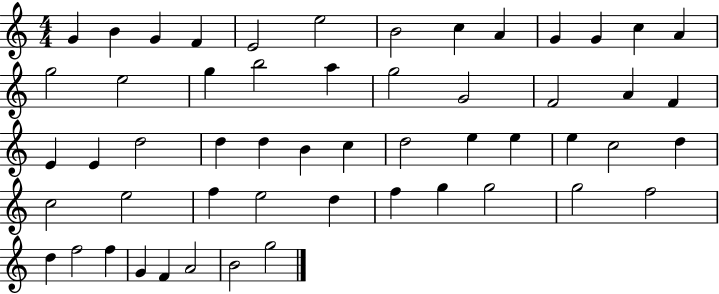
X:1
T:
M:4/4
L:1/8
K:C
G2 B2 G2 F2 | E4 e4 | B4 c2 A2 | G2 G2 c2 A2 |
g4 e4 | g2 b4 a2 | g4 G4 | F4 A2 F2 |
E2 E2 d4 | d2 d2 B2 c2 | d4 e2 e2 | e2 c4 d2 |
c4 e4 | f2 e4 d2 | f2 g2 g4 | g4 f4 |
d2 f4 f2 | G2 F2 A4 | B4 g4 |]